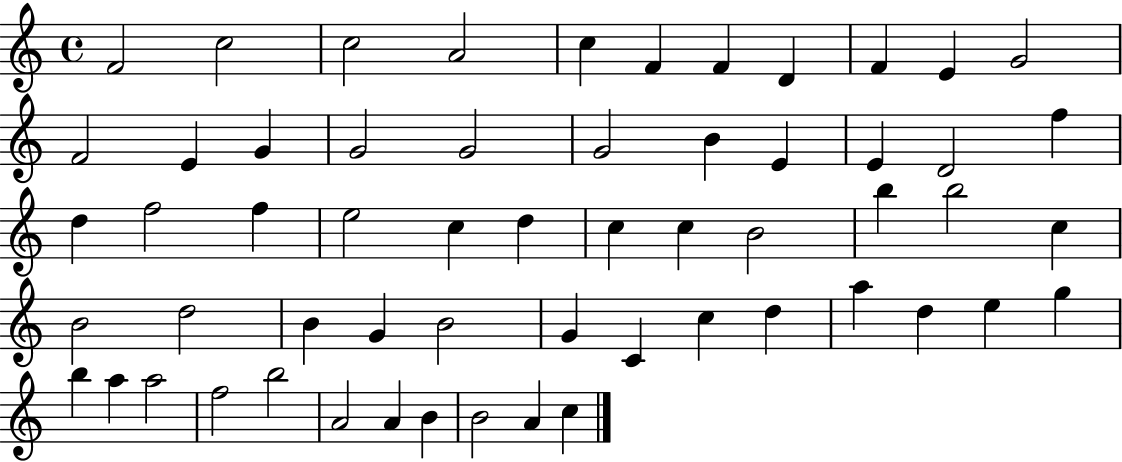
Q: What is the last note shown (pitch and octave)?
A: C5